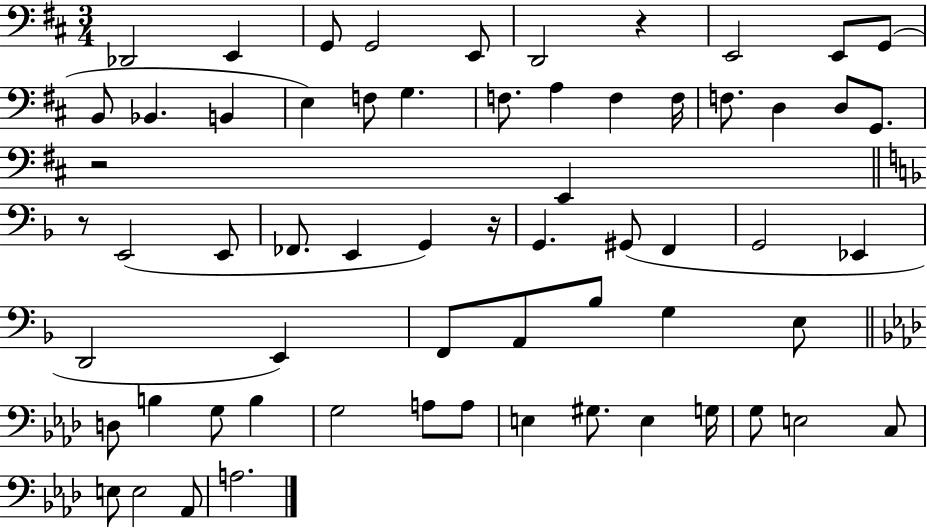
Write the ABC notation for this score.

X:1
T:
M:3/4
L:1/8
K:D clef=bass
_D,,4 E,,2 | G,, G,,4 E,, | D,,4 z2 | E,,4 E,, (G,, |
B,, _B,,3 =B,,2 | E,2) =F, G,3 | =F,3/2 A,2 =F,2 =F,/2 | =F,3/2 D,2 D, G,,3/2 |
z4 E,,2 ||
K:F clef=bass
z (E,,4 E,, | _F,,3/2 E,,2 G,,2) z/2 | G,,3 (^G,, F,,2 | G,,4 _E,,2 |
D,,4 E,,2) | F,, A,, B, G,2 E, ||
K:Ab clef=bass
=D, =B,2 G, =B,2 | G,4 =A, =A, | =E,2 ^G,3/2 =E,2 =G,/2 | G, =E,4 C, |
=E, =E,4 A,, | =A,6 |]